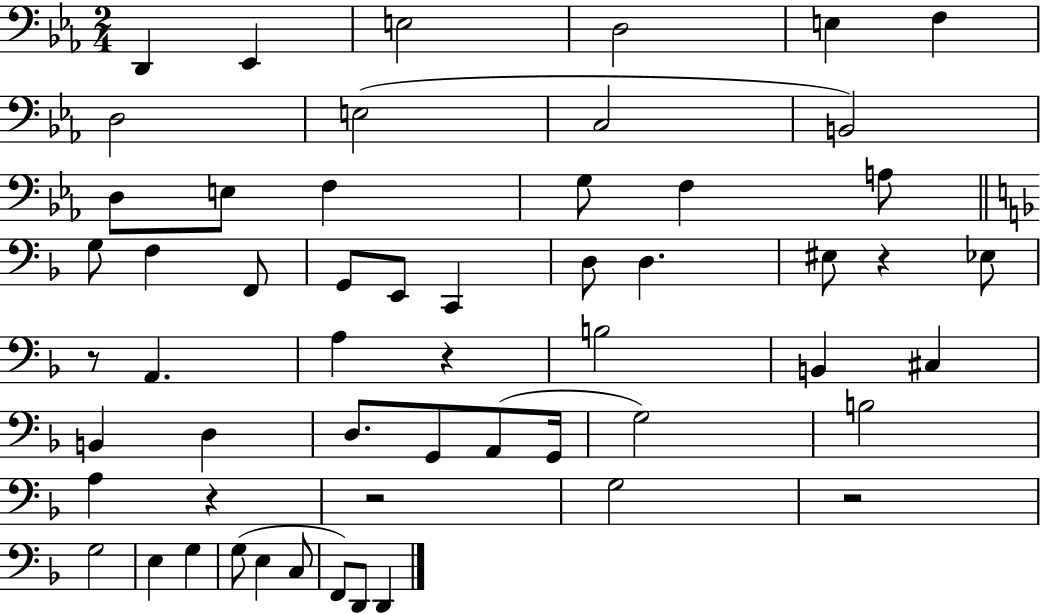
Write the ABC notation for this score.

X:1
T:
M:2/4
L:1/8
K:Eb clef=bass
D,,2 E,,2 | =E,4 | D,4 | =E,2 F,2 |
D,4 | (=E,4 | C,4 | =B,,4) |
D, =E, F,2 | G, F,2 =A, ||
K:F clef=bass
G, F,2 F,, | G,, E,, C,,2 | D, D,3 | ^E, z2 _E, |
z A,,3 | A,2 z2 | =B,4 | =B,,2 ^C,2 |
=B,,2 D,2 | D,3/2 G,, (A,, G,,/2 | G,4) | =B,4 |
A,2 z2 | z4 | G,4 | z4 |
G,4 | E,2 G,2 | (G, E,2 C, | F,,) D,, D,,2 |]